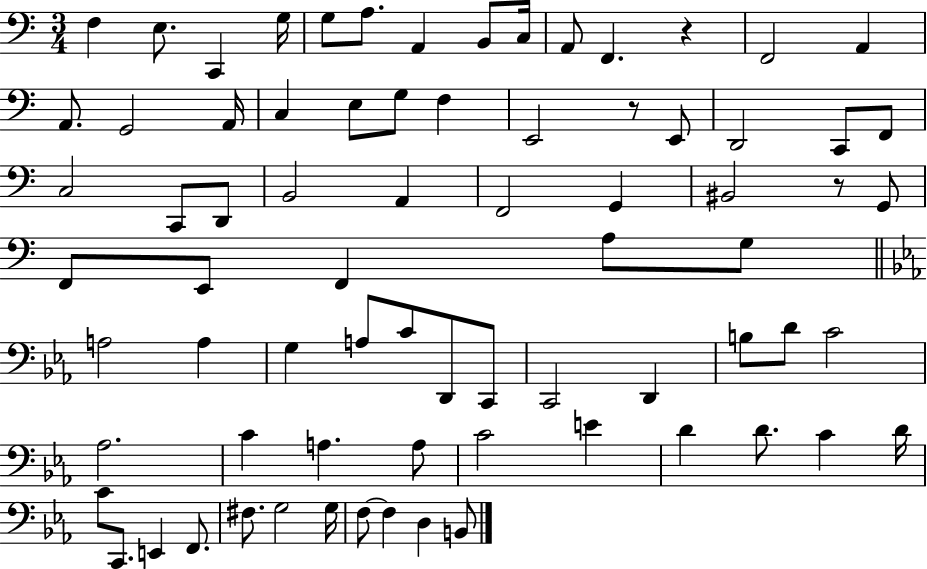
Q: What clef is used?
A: bass